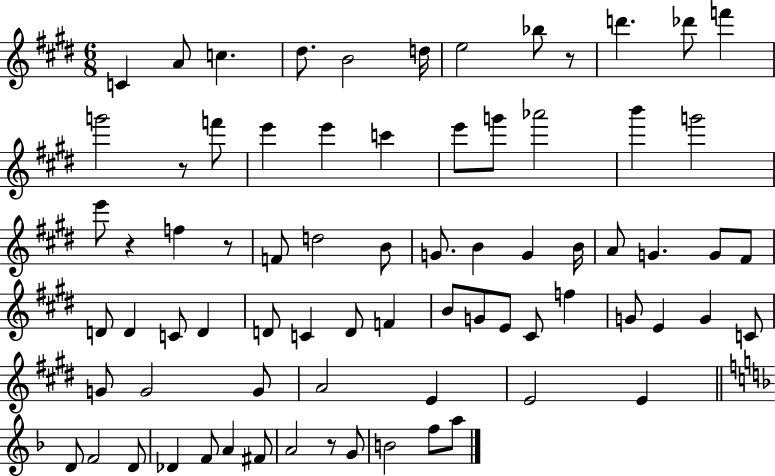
{
  \clef treble
  \numericTimeSignature
  \time 6/8
  \key e \major
  c'4 a'8 c''4. | dis''8. b'2 d''16 | e''2 bes''8 r8 | d'''4. des'''8 f'''4 | \break g'''2 r8 f'''8 | e'''4 e'''4 c'''4 | e'''8 g'''8 aes'''2 | b'''4 g'''2 | \break e'''8 r4 f''4 r8 | f'8 d''2 b'8 | g'8. b'4 g'4 b'16 | a'8 g'4. g'8 fis'8 | \break d'8 d'4 c'8 d'4 | d'8 c'4 d'8 f'4 | b'8 g'8 e'8 cis'8 f''4 | g'8 e'4 g'4 c'8 | \break g'8 g'2 g'8 | a'2 e'4 | e'2 e'4 | \bar "||" \break \key d \minor d'8 f'2 d'8 | des'4 f'8 a'4 fis'8 | a'2 r8 g'8 | b'2 f''8 a''8 | \break \bar "|."
}